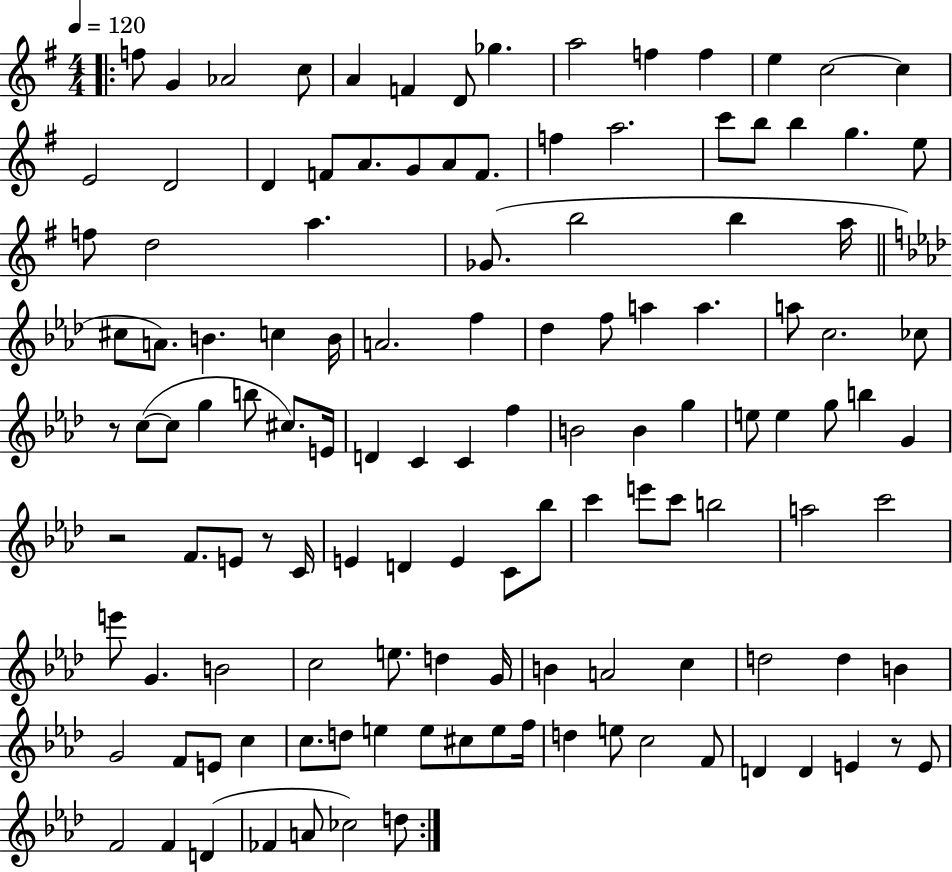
F5/e G4/q Ab4/h C5/e A4/q F4/q D4/e Gb5/q. A5/h F5/q F5/q E5/q C5/h C5/q E4/h D4/h D4/q F4/e A4/e. G4/e A4/e F4/e. F5/q A5/h. C6/e B5/e B5/q G5/q. E5/e F5/e D5/h A5/q. Gb4/e. B5/h B5/q A5/s C#5/e A4/e. B4/q. C5/q B4/s A4/h. F5/q Db5/q F5/e A5/q A5/q. A5/e C5/h. Cb5/e R/e C5/e C5/e G5/q B5/e C#5/e. E4/s D4/q C4/q C4/q F5/q B4/h B4/q G5/q E5/e E5/q G5/e B5/q G4/q R/h F4/e. E4/e R/e C4/s E4/q D4/q E4/q C4/e Bb5/e C6/q E6/e C6/e B5/h A5/h C6/h E6/e G4/q. B4/h C5/h E5/e. D5/q G4/s B4/q A4/h C5/q D5/h D5/q B4/q G4/h F4/e E4/e C5/q C5/e. D5/e E5/q E5/e C#5/e E5/e F5/s D5/q E5/e C5/h F4/e D4/q D4/q E4/q R/e E4/e F4/h F4/q D4/q Fb4/q A4/e Cb5/h D5/e